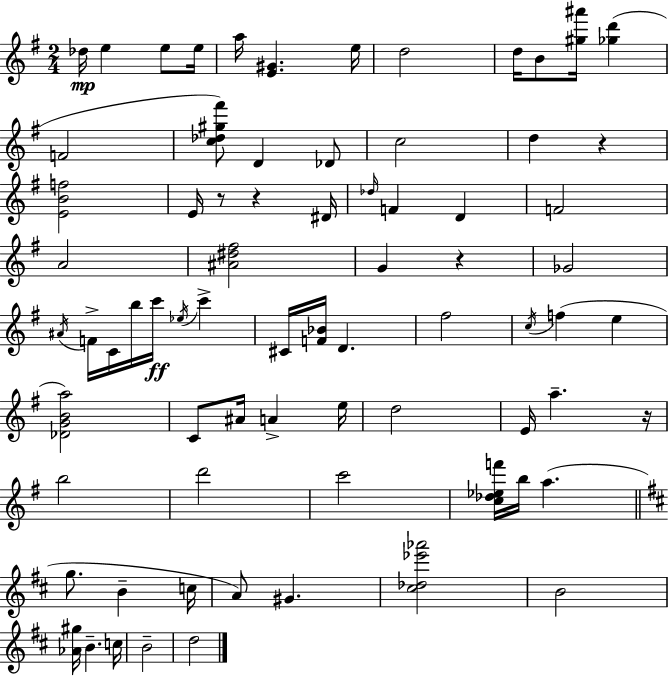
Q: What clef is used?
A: treble